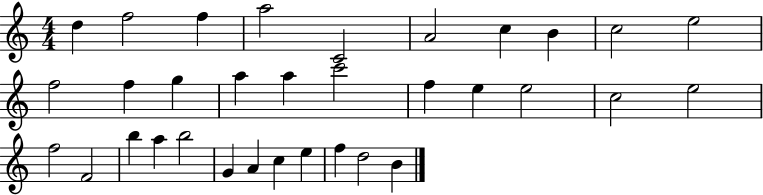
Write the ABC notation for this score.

X:1
T:
M:4/4
L:1/8
K:C
d2 f4 f2 | a4 C4 | A4 c2 B2 | c4 e4 |
f4 f2 g2 | a2 a2 c'4 | f2 e2 e4 | c4 e4 |
f4 F4 | b2 a2 b4 | G2 A2 c2 e2 | f2 d4 B2 |]